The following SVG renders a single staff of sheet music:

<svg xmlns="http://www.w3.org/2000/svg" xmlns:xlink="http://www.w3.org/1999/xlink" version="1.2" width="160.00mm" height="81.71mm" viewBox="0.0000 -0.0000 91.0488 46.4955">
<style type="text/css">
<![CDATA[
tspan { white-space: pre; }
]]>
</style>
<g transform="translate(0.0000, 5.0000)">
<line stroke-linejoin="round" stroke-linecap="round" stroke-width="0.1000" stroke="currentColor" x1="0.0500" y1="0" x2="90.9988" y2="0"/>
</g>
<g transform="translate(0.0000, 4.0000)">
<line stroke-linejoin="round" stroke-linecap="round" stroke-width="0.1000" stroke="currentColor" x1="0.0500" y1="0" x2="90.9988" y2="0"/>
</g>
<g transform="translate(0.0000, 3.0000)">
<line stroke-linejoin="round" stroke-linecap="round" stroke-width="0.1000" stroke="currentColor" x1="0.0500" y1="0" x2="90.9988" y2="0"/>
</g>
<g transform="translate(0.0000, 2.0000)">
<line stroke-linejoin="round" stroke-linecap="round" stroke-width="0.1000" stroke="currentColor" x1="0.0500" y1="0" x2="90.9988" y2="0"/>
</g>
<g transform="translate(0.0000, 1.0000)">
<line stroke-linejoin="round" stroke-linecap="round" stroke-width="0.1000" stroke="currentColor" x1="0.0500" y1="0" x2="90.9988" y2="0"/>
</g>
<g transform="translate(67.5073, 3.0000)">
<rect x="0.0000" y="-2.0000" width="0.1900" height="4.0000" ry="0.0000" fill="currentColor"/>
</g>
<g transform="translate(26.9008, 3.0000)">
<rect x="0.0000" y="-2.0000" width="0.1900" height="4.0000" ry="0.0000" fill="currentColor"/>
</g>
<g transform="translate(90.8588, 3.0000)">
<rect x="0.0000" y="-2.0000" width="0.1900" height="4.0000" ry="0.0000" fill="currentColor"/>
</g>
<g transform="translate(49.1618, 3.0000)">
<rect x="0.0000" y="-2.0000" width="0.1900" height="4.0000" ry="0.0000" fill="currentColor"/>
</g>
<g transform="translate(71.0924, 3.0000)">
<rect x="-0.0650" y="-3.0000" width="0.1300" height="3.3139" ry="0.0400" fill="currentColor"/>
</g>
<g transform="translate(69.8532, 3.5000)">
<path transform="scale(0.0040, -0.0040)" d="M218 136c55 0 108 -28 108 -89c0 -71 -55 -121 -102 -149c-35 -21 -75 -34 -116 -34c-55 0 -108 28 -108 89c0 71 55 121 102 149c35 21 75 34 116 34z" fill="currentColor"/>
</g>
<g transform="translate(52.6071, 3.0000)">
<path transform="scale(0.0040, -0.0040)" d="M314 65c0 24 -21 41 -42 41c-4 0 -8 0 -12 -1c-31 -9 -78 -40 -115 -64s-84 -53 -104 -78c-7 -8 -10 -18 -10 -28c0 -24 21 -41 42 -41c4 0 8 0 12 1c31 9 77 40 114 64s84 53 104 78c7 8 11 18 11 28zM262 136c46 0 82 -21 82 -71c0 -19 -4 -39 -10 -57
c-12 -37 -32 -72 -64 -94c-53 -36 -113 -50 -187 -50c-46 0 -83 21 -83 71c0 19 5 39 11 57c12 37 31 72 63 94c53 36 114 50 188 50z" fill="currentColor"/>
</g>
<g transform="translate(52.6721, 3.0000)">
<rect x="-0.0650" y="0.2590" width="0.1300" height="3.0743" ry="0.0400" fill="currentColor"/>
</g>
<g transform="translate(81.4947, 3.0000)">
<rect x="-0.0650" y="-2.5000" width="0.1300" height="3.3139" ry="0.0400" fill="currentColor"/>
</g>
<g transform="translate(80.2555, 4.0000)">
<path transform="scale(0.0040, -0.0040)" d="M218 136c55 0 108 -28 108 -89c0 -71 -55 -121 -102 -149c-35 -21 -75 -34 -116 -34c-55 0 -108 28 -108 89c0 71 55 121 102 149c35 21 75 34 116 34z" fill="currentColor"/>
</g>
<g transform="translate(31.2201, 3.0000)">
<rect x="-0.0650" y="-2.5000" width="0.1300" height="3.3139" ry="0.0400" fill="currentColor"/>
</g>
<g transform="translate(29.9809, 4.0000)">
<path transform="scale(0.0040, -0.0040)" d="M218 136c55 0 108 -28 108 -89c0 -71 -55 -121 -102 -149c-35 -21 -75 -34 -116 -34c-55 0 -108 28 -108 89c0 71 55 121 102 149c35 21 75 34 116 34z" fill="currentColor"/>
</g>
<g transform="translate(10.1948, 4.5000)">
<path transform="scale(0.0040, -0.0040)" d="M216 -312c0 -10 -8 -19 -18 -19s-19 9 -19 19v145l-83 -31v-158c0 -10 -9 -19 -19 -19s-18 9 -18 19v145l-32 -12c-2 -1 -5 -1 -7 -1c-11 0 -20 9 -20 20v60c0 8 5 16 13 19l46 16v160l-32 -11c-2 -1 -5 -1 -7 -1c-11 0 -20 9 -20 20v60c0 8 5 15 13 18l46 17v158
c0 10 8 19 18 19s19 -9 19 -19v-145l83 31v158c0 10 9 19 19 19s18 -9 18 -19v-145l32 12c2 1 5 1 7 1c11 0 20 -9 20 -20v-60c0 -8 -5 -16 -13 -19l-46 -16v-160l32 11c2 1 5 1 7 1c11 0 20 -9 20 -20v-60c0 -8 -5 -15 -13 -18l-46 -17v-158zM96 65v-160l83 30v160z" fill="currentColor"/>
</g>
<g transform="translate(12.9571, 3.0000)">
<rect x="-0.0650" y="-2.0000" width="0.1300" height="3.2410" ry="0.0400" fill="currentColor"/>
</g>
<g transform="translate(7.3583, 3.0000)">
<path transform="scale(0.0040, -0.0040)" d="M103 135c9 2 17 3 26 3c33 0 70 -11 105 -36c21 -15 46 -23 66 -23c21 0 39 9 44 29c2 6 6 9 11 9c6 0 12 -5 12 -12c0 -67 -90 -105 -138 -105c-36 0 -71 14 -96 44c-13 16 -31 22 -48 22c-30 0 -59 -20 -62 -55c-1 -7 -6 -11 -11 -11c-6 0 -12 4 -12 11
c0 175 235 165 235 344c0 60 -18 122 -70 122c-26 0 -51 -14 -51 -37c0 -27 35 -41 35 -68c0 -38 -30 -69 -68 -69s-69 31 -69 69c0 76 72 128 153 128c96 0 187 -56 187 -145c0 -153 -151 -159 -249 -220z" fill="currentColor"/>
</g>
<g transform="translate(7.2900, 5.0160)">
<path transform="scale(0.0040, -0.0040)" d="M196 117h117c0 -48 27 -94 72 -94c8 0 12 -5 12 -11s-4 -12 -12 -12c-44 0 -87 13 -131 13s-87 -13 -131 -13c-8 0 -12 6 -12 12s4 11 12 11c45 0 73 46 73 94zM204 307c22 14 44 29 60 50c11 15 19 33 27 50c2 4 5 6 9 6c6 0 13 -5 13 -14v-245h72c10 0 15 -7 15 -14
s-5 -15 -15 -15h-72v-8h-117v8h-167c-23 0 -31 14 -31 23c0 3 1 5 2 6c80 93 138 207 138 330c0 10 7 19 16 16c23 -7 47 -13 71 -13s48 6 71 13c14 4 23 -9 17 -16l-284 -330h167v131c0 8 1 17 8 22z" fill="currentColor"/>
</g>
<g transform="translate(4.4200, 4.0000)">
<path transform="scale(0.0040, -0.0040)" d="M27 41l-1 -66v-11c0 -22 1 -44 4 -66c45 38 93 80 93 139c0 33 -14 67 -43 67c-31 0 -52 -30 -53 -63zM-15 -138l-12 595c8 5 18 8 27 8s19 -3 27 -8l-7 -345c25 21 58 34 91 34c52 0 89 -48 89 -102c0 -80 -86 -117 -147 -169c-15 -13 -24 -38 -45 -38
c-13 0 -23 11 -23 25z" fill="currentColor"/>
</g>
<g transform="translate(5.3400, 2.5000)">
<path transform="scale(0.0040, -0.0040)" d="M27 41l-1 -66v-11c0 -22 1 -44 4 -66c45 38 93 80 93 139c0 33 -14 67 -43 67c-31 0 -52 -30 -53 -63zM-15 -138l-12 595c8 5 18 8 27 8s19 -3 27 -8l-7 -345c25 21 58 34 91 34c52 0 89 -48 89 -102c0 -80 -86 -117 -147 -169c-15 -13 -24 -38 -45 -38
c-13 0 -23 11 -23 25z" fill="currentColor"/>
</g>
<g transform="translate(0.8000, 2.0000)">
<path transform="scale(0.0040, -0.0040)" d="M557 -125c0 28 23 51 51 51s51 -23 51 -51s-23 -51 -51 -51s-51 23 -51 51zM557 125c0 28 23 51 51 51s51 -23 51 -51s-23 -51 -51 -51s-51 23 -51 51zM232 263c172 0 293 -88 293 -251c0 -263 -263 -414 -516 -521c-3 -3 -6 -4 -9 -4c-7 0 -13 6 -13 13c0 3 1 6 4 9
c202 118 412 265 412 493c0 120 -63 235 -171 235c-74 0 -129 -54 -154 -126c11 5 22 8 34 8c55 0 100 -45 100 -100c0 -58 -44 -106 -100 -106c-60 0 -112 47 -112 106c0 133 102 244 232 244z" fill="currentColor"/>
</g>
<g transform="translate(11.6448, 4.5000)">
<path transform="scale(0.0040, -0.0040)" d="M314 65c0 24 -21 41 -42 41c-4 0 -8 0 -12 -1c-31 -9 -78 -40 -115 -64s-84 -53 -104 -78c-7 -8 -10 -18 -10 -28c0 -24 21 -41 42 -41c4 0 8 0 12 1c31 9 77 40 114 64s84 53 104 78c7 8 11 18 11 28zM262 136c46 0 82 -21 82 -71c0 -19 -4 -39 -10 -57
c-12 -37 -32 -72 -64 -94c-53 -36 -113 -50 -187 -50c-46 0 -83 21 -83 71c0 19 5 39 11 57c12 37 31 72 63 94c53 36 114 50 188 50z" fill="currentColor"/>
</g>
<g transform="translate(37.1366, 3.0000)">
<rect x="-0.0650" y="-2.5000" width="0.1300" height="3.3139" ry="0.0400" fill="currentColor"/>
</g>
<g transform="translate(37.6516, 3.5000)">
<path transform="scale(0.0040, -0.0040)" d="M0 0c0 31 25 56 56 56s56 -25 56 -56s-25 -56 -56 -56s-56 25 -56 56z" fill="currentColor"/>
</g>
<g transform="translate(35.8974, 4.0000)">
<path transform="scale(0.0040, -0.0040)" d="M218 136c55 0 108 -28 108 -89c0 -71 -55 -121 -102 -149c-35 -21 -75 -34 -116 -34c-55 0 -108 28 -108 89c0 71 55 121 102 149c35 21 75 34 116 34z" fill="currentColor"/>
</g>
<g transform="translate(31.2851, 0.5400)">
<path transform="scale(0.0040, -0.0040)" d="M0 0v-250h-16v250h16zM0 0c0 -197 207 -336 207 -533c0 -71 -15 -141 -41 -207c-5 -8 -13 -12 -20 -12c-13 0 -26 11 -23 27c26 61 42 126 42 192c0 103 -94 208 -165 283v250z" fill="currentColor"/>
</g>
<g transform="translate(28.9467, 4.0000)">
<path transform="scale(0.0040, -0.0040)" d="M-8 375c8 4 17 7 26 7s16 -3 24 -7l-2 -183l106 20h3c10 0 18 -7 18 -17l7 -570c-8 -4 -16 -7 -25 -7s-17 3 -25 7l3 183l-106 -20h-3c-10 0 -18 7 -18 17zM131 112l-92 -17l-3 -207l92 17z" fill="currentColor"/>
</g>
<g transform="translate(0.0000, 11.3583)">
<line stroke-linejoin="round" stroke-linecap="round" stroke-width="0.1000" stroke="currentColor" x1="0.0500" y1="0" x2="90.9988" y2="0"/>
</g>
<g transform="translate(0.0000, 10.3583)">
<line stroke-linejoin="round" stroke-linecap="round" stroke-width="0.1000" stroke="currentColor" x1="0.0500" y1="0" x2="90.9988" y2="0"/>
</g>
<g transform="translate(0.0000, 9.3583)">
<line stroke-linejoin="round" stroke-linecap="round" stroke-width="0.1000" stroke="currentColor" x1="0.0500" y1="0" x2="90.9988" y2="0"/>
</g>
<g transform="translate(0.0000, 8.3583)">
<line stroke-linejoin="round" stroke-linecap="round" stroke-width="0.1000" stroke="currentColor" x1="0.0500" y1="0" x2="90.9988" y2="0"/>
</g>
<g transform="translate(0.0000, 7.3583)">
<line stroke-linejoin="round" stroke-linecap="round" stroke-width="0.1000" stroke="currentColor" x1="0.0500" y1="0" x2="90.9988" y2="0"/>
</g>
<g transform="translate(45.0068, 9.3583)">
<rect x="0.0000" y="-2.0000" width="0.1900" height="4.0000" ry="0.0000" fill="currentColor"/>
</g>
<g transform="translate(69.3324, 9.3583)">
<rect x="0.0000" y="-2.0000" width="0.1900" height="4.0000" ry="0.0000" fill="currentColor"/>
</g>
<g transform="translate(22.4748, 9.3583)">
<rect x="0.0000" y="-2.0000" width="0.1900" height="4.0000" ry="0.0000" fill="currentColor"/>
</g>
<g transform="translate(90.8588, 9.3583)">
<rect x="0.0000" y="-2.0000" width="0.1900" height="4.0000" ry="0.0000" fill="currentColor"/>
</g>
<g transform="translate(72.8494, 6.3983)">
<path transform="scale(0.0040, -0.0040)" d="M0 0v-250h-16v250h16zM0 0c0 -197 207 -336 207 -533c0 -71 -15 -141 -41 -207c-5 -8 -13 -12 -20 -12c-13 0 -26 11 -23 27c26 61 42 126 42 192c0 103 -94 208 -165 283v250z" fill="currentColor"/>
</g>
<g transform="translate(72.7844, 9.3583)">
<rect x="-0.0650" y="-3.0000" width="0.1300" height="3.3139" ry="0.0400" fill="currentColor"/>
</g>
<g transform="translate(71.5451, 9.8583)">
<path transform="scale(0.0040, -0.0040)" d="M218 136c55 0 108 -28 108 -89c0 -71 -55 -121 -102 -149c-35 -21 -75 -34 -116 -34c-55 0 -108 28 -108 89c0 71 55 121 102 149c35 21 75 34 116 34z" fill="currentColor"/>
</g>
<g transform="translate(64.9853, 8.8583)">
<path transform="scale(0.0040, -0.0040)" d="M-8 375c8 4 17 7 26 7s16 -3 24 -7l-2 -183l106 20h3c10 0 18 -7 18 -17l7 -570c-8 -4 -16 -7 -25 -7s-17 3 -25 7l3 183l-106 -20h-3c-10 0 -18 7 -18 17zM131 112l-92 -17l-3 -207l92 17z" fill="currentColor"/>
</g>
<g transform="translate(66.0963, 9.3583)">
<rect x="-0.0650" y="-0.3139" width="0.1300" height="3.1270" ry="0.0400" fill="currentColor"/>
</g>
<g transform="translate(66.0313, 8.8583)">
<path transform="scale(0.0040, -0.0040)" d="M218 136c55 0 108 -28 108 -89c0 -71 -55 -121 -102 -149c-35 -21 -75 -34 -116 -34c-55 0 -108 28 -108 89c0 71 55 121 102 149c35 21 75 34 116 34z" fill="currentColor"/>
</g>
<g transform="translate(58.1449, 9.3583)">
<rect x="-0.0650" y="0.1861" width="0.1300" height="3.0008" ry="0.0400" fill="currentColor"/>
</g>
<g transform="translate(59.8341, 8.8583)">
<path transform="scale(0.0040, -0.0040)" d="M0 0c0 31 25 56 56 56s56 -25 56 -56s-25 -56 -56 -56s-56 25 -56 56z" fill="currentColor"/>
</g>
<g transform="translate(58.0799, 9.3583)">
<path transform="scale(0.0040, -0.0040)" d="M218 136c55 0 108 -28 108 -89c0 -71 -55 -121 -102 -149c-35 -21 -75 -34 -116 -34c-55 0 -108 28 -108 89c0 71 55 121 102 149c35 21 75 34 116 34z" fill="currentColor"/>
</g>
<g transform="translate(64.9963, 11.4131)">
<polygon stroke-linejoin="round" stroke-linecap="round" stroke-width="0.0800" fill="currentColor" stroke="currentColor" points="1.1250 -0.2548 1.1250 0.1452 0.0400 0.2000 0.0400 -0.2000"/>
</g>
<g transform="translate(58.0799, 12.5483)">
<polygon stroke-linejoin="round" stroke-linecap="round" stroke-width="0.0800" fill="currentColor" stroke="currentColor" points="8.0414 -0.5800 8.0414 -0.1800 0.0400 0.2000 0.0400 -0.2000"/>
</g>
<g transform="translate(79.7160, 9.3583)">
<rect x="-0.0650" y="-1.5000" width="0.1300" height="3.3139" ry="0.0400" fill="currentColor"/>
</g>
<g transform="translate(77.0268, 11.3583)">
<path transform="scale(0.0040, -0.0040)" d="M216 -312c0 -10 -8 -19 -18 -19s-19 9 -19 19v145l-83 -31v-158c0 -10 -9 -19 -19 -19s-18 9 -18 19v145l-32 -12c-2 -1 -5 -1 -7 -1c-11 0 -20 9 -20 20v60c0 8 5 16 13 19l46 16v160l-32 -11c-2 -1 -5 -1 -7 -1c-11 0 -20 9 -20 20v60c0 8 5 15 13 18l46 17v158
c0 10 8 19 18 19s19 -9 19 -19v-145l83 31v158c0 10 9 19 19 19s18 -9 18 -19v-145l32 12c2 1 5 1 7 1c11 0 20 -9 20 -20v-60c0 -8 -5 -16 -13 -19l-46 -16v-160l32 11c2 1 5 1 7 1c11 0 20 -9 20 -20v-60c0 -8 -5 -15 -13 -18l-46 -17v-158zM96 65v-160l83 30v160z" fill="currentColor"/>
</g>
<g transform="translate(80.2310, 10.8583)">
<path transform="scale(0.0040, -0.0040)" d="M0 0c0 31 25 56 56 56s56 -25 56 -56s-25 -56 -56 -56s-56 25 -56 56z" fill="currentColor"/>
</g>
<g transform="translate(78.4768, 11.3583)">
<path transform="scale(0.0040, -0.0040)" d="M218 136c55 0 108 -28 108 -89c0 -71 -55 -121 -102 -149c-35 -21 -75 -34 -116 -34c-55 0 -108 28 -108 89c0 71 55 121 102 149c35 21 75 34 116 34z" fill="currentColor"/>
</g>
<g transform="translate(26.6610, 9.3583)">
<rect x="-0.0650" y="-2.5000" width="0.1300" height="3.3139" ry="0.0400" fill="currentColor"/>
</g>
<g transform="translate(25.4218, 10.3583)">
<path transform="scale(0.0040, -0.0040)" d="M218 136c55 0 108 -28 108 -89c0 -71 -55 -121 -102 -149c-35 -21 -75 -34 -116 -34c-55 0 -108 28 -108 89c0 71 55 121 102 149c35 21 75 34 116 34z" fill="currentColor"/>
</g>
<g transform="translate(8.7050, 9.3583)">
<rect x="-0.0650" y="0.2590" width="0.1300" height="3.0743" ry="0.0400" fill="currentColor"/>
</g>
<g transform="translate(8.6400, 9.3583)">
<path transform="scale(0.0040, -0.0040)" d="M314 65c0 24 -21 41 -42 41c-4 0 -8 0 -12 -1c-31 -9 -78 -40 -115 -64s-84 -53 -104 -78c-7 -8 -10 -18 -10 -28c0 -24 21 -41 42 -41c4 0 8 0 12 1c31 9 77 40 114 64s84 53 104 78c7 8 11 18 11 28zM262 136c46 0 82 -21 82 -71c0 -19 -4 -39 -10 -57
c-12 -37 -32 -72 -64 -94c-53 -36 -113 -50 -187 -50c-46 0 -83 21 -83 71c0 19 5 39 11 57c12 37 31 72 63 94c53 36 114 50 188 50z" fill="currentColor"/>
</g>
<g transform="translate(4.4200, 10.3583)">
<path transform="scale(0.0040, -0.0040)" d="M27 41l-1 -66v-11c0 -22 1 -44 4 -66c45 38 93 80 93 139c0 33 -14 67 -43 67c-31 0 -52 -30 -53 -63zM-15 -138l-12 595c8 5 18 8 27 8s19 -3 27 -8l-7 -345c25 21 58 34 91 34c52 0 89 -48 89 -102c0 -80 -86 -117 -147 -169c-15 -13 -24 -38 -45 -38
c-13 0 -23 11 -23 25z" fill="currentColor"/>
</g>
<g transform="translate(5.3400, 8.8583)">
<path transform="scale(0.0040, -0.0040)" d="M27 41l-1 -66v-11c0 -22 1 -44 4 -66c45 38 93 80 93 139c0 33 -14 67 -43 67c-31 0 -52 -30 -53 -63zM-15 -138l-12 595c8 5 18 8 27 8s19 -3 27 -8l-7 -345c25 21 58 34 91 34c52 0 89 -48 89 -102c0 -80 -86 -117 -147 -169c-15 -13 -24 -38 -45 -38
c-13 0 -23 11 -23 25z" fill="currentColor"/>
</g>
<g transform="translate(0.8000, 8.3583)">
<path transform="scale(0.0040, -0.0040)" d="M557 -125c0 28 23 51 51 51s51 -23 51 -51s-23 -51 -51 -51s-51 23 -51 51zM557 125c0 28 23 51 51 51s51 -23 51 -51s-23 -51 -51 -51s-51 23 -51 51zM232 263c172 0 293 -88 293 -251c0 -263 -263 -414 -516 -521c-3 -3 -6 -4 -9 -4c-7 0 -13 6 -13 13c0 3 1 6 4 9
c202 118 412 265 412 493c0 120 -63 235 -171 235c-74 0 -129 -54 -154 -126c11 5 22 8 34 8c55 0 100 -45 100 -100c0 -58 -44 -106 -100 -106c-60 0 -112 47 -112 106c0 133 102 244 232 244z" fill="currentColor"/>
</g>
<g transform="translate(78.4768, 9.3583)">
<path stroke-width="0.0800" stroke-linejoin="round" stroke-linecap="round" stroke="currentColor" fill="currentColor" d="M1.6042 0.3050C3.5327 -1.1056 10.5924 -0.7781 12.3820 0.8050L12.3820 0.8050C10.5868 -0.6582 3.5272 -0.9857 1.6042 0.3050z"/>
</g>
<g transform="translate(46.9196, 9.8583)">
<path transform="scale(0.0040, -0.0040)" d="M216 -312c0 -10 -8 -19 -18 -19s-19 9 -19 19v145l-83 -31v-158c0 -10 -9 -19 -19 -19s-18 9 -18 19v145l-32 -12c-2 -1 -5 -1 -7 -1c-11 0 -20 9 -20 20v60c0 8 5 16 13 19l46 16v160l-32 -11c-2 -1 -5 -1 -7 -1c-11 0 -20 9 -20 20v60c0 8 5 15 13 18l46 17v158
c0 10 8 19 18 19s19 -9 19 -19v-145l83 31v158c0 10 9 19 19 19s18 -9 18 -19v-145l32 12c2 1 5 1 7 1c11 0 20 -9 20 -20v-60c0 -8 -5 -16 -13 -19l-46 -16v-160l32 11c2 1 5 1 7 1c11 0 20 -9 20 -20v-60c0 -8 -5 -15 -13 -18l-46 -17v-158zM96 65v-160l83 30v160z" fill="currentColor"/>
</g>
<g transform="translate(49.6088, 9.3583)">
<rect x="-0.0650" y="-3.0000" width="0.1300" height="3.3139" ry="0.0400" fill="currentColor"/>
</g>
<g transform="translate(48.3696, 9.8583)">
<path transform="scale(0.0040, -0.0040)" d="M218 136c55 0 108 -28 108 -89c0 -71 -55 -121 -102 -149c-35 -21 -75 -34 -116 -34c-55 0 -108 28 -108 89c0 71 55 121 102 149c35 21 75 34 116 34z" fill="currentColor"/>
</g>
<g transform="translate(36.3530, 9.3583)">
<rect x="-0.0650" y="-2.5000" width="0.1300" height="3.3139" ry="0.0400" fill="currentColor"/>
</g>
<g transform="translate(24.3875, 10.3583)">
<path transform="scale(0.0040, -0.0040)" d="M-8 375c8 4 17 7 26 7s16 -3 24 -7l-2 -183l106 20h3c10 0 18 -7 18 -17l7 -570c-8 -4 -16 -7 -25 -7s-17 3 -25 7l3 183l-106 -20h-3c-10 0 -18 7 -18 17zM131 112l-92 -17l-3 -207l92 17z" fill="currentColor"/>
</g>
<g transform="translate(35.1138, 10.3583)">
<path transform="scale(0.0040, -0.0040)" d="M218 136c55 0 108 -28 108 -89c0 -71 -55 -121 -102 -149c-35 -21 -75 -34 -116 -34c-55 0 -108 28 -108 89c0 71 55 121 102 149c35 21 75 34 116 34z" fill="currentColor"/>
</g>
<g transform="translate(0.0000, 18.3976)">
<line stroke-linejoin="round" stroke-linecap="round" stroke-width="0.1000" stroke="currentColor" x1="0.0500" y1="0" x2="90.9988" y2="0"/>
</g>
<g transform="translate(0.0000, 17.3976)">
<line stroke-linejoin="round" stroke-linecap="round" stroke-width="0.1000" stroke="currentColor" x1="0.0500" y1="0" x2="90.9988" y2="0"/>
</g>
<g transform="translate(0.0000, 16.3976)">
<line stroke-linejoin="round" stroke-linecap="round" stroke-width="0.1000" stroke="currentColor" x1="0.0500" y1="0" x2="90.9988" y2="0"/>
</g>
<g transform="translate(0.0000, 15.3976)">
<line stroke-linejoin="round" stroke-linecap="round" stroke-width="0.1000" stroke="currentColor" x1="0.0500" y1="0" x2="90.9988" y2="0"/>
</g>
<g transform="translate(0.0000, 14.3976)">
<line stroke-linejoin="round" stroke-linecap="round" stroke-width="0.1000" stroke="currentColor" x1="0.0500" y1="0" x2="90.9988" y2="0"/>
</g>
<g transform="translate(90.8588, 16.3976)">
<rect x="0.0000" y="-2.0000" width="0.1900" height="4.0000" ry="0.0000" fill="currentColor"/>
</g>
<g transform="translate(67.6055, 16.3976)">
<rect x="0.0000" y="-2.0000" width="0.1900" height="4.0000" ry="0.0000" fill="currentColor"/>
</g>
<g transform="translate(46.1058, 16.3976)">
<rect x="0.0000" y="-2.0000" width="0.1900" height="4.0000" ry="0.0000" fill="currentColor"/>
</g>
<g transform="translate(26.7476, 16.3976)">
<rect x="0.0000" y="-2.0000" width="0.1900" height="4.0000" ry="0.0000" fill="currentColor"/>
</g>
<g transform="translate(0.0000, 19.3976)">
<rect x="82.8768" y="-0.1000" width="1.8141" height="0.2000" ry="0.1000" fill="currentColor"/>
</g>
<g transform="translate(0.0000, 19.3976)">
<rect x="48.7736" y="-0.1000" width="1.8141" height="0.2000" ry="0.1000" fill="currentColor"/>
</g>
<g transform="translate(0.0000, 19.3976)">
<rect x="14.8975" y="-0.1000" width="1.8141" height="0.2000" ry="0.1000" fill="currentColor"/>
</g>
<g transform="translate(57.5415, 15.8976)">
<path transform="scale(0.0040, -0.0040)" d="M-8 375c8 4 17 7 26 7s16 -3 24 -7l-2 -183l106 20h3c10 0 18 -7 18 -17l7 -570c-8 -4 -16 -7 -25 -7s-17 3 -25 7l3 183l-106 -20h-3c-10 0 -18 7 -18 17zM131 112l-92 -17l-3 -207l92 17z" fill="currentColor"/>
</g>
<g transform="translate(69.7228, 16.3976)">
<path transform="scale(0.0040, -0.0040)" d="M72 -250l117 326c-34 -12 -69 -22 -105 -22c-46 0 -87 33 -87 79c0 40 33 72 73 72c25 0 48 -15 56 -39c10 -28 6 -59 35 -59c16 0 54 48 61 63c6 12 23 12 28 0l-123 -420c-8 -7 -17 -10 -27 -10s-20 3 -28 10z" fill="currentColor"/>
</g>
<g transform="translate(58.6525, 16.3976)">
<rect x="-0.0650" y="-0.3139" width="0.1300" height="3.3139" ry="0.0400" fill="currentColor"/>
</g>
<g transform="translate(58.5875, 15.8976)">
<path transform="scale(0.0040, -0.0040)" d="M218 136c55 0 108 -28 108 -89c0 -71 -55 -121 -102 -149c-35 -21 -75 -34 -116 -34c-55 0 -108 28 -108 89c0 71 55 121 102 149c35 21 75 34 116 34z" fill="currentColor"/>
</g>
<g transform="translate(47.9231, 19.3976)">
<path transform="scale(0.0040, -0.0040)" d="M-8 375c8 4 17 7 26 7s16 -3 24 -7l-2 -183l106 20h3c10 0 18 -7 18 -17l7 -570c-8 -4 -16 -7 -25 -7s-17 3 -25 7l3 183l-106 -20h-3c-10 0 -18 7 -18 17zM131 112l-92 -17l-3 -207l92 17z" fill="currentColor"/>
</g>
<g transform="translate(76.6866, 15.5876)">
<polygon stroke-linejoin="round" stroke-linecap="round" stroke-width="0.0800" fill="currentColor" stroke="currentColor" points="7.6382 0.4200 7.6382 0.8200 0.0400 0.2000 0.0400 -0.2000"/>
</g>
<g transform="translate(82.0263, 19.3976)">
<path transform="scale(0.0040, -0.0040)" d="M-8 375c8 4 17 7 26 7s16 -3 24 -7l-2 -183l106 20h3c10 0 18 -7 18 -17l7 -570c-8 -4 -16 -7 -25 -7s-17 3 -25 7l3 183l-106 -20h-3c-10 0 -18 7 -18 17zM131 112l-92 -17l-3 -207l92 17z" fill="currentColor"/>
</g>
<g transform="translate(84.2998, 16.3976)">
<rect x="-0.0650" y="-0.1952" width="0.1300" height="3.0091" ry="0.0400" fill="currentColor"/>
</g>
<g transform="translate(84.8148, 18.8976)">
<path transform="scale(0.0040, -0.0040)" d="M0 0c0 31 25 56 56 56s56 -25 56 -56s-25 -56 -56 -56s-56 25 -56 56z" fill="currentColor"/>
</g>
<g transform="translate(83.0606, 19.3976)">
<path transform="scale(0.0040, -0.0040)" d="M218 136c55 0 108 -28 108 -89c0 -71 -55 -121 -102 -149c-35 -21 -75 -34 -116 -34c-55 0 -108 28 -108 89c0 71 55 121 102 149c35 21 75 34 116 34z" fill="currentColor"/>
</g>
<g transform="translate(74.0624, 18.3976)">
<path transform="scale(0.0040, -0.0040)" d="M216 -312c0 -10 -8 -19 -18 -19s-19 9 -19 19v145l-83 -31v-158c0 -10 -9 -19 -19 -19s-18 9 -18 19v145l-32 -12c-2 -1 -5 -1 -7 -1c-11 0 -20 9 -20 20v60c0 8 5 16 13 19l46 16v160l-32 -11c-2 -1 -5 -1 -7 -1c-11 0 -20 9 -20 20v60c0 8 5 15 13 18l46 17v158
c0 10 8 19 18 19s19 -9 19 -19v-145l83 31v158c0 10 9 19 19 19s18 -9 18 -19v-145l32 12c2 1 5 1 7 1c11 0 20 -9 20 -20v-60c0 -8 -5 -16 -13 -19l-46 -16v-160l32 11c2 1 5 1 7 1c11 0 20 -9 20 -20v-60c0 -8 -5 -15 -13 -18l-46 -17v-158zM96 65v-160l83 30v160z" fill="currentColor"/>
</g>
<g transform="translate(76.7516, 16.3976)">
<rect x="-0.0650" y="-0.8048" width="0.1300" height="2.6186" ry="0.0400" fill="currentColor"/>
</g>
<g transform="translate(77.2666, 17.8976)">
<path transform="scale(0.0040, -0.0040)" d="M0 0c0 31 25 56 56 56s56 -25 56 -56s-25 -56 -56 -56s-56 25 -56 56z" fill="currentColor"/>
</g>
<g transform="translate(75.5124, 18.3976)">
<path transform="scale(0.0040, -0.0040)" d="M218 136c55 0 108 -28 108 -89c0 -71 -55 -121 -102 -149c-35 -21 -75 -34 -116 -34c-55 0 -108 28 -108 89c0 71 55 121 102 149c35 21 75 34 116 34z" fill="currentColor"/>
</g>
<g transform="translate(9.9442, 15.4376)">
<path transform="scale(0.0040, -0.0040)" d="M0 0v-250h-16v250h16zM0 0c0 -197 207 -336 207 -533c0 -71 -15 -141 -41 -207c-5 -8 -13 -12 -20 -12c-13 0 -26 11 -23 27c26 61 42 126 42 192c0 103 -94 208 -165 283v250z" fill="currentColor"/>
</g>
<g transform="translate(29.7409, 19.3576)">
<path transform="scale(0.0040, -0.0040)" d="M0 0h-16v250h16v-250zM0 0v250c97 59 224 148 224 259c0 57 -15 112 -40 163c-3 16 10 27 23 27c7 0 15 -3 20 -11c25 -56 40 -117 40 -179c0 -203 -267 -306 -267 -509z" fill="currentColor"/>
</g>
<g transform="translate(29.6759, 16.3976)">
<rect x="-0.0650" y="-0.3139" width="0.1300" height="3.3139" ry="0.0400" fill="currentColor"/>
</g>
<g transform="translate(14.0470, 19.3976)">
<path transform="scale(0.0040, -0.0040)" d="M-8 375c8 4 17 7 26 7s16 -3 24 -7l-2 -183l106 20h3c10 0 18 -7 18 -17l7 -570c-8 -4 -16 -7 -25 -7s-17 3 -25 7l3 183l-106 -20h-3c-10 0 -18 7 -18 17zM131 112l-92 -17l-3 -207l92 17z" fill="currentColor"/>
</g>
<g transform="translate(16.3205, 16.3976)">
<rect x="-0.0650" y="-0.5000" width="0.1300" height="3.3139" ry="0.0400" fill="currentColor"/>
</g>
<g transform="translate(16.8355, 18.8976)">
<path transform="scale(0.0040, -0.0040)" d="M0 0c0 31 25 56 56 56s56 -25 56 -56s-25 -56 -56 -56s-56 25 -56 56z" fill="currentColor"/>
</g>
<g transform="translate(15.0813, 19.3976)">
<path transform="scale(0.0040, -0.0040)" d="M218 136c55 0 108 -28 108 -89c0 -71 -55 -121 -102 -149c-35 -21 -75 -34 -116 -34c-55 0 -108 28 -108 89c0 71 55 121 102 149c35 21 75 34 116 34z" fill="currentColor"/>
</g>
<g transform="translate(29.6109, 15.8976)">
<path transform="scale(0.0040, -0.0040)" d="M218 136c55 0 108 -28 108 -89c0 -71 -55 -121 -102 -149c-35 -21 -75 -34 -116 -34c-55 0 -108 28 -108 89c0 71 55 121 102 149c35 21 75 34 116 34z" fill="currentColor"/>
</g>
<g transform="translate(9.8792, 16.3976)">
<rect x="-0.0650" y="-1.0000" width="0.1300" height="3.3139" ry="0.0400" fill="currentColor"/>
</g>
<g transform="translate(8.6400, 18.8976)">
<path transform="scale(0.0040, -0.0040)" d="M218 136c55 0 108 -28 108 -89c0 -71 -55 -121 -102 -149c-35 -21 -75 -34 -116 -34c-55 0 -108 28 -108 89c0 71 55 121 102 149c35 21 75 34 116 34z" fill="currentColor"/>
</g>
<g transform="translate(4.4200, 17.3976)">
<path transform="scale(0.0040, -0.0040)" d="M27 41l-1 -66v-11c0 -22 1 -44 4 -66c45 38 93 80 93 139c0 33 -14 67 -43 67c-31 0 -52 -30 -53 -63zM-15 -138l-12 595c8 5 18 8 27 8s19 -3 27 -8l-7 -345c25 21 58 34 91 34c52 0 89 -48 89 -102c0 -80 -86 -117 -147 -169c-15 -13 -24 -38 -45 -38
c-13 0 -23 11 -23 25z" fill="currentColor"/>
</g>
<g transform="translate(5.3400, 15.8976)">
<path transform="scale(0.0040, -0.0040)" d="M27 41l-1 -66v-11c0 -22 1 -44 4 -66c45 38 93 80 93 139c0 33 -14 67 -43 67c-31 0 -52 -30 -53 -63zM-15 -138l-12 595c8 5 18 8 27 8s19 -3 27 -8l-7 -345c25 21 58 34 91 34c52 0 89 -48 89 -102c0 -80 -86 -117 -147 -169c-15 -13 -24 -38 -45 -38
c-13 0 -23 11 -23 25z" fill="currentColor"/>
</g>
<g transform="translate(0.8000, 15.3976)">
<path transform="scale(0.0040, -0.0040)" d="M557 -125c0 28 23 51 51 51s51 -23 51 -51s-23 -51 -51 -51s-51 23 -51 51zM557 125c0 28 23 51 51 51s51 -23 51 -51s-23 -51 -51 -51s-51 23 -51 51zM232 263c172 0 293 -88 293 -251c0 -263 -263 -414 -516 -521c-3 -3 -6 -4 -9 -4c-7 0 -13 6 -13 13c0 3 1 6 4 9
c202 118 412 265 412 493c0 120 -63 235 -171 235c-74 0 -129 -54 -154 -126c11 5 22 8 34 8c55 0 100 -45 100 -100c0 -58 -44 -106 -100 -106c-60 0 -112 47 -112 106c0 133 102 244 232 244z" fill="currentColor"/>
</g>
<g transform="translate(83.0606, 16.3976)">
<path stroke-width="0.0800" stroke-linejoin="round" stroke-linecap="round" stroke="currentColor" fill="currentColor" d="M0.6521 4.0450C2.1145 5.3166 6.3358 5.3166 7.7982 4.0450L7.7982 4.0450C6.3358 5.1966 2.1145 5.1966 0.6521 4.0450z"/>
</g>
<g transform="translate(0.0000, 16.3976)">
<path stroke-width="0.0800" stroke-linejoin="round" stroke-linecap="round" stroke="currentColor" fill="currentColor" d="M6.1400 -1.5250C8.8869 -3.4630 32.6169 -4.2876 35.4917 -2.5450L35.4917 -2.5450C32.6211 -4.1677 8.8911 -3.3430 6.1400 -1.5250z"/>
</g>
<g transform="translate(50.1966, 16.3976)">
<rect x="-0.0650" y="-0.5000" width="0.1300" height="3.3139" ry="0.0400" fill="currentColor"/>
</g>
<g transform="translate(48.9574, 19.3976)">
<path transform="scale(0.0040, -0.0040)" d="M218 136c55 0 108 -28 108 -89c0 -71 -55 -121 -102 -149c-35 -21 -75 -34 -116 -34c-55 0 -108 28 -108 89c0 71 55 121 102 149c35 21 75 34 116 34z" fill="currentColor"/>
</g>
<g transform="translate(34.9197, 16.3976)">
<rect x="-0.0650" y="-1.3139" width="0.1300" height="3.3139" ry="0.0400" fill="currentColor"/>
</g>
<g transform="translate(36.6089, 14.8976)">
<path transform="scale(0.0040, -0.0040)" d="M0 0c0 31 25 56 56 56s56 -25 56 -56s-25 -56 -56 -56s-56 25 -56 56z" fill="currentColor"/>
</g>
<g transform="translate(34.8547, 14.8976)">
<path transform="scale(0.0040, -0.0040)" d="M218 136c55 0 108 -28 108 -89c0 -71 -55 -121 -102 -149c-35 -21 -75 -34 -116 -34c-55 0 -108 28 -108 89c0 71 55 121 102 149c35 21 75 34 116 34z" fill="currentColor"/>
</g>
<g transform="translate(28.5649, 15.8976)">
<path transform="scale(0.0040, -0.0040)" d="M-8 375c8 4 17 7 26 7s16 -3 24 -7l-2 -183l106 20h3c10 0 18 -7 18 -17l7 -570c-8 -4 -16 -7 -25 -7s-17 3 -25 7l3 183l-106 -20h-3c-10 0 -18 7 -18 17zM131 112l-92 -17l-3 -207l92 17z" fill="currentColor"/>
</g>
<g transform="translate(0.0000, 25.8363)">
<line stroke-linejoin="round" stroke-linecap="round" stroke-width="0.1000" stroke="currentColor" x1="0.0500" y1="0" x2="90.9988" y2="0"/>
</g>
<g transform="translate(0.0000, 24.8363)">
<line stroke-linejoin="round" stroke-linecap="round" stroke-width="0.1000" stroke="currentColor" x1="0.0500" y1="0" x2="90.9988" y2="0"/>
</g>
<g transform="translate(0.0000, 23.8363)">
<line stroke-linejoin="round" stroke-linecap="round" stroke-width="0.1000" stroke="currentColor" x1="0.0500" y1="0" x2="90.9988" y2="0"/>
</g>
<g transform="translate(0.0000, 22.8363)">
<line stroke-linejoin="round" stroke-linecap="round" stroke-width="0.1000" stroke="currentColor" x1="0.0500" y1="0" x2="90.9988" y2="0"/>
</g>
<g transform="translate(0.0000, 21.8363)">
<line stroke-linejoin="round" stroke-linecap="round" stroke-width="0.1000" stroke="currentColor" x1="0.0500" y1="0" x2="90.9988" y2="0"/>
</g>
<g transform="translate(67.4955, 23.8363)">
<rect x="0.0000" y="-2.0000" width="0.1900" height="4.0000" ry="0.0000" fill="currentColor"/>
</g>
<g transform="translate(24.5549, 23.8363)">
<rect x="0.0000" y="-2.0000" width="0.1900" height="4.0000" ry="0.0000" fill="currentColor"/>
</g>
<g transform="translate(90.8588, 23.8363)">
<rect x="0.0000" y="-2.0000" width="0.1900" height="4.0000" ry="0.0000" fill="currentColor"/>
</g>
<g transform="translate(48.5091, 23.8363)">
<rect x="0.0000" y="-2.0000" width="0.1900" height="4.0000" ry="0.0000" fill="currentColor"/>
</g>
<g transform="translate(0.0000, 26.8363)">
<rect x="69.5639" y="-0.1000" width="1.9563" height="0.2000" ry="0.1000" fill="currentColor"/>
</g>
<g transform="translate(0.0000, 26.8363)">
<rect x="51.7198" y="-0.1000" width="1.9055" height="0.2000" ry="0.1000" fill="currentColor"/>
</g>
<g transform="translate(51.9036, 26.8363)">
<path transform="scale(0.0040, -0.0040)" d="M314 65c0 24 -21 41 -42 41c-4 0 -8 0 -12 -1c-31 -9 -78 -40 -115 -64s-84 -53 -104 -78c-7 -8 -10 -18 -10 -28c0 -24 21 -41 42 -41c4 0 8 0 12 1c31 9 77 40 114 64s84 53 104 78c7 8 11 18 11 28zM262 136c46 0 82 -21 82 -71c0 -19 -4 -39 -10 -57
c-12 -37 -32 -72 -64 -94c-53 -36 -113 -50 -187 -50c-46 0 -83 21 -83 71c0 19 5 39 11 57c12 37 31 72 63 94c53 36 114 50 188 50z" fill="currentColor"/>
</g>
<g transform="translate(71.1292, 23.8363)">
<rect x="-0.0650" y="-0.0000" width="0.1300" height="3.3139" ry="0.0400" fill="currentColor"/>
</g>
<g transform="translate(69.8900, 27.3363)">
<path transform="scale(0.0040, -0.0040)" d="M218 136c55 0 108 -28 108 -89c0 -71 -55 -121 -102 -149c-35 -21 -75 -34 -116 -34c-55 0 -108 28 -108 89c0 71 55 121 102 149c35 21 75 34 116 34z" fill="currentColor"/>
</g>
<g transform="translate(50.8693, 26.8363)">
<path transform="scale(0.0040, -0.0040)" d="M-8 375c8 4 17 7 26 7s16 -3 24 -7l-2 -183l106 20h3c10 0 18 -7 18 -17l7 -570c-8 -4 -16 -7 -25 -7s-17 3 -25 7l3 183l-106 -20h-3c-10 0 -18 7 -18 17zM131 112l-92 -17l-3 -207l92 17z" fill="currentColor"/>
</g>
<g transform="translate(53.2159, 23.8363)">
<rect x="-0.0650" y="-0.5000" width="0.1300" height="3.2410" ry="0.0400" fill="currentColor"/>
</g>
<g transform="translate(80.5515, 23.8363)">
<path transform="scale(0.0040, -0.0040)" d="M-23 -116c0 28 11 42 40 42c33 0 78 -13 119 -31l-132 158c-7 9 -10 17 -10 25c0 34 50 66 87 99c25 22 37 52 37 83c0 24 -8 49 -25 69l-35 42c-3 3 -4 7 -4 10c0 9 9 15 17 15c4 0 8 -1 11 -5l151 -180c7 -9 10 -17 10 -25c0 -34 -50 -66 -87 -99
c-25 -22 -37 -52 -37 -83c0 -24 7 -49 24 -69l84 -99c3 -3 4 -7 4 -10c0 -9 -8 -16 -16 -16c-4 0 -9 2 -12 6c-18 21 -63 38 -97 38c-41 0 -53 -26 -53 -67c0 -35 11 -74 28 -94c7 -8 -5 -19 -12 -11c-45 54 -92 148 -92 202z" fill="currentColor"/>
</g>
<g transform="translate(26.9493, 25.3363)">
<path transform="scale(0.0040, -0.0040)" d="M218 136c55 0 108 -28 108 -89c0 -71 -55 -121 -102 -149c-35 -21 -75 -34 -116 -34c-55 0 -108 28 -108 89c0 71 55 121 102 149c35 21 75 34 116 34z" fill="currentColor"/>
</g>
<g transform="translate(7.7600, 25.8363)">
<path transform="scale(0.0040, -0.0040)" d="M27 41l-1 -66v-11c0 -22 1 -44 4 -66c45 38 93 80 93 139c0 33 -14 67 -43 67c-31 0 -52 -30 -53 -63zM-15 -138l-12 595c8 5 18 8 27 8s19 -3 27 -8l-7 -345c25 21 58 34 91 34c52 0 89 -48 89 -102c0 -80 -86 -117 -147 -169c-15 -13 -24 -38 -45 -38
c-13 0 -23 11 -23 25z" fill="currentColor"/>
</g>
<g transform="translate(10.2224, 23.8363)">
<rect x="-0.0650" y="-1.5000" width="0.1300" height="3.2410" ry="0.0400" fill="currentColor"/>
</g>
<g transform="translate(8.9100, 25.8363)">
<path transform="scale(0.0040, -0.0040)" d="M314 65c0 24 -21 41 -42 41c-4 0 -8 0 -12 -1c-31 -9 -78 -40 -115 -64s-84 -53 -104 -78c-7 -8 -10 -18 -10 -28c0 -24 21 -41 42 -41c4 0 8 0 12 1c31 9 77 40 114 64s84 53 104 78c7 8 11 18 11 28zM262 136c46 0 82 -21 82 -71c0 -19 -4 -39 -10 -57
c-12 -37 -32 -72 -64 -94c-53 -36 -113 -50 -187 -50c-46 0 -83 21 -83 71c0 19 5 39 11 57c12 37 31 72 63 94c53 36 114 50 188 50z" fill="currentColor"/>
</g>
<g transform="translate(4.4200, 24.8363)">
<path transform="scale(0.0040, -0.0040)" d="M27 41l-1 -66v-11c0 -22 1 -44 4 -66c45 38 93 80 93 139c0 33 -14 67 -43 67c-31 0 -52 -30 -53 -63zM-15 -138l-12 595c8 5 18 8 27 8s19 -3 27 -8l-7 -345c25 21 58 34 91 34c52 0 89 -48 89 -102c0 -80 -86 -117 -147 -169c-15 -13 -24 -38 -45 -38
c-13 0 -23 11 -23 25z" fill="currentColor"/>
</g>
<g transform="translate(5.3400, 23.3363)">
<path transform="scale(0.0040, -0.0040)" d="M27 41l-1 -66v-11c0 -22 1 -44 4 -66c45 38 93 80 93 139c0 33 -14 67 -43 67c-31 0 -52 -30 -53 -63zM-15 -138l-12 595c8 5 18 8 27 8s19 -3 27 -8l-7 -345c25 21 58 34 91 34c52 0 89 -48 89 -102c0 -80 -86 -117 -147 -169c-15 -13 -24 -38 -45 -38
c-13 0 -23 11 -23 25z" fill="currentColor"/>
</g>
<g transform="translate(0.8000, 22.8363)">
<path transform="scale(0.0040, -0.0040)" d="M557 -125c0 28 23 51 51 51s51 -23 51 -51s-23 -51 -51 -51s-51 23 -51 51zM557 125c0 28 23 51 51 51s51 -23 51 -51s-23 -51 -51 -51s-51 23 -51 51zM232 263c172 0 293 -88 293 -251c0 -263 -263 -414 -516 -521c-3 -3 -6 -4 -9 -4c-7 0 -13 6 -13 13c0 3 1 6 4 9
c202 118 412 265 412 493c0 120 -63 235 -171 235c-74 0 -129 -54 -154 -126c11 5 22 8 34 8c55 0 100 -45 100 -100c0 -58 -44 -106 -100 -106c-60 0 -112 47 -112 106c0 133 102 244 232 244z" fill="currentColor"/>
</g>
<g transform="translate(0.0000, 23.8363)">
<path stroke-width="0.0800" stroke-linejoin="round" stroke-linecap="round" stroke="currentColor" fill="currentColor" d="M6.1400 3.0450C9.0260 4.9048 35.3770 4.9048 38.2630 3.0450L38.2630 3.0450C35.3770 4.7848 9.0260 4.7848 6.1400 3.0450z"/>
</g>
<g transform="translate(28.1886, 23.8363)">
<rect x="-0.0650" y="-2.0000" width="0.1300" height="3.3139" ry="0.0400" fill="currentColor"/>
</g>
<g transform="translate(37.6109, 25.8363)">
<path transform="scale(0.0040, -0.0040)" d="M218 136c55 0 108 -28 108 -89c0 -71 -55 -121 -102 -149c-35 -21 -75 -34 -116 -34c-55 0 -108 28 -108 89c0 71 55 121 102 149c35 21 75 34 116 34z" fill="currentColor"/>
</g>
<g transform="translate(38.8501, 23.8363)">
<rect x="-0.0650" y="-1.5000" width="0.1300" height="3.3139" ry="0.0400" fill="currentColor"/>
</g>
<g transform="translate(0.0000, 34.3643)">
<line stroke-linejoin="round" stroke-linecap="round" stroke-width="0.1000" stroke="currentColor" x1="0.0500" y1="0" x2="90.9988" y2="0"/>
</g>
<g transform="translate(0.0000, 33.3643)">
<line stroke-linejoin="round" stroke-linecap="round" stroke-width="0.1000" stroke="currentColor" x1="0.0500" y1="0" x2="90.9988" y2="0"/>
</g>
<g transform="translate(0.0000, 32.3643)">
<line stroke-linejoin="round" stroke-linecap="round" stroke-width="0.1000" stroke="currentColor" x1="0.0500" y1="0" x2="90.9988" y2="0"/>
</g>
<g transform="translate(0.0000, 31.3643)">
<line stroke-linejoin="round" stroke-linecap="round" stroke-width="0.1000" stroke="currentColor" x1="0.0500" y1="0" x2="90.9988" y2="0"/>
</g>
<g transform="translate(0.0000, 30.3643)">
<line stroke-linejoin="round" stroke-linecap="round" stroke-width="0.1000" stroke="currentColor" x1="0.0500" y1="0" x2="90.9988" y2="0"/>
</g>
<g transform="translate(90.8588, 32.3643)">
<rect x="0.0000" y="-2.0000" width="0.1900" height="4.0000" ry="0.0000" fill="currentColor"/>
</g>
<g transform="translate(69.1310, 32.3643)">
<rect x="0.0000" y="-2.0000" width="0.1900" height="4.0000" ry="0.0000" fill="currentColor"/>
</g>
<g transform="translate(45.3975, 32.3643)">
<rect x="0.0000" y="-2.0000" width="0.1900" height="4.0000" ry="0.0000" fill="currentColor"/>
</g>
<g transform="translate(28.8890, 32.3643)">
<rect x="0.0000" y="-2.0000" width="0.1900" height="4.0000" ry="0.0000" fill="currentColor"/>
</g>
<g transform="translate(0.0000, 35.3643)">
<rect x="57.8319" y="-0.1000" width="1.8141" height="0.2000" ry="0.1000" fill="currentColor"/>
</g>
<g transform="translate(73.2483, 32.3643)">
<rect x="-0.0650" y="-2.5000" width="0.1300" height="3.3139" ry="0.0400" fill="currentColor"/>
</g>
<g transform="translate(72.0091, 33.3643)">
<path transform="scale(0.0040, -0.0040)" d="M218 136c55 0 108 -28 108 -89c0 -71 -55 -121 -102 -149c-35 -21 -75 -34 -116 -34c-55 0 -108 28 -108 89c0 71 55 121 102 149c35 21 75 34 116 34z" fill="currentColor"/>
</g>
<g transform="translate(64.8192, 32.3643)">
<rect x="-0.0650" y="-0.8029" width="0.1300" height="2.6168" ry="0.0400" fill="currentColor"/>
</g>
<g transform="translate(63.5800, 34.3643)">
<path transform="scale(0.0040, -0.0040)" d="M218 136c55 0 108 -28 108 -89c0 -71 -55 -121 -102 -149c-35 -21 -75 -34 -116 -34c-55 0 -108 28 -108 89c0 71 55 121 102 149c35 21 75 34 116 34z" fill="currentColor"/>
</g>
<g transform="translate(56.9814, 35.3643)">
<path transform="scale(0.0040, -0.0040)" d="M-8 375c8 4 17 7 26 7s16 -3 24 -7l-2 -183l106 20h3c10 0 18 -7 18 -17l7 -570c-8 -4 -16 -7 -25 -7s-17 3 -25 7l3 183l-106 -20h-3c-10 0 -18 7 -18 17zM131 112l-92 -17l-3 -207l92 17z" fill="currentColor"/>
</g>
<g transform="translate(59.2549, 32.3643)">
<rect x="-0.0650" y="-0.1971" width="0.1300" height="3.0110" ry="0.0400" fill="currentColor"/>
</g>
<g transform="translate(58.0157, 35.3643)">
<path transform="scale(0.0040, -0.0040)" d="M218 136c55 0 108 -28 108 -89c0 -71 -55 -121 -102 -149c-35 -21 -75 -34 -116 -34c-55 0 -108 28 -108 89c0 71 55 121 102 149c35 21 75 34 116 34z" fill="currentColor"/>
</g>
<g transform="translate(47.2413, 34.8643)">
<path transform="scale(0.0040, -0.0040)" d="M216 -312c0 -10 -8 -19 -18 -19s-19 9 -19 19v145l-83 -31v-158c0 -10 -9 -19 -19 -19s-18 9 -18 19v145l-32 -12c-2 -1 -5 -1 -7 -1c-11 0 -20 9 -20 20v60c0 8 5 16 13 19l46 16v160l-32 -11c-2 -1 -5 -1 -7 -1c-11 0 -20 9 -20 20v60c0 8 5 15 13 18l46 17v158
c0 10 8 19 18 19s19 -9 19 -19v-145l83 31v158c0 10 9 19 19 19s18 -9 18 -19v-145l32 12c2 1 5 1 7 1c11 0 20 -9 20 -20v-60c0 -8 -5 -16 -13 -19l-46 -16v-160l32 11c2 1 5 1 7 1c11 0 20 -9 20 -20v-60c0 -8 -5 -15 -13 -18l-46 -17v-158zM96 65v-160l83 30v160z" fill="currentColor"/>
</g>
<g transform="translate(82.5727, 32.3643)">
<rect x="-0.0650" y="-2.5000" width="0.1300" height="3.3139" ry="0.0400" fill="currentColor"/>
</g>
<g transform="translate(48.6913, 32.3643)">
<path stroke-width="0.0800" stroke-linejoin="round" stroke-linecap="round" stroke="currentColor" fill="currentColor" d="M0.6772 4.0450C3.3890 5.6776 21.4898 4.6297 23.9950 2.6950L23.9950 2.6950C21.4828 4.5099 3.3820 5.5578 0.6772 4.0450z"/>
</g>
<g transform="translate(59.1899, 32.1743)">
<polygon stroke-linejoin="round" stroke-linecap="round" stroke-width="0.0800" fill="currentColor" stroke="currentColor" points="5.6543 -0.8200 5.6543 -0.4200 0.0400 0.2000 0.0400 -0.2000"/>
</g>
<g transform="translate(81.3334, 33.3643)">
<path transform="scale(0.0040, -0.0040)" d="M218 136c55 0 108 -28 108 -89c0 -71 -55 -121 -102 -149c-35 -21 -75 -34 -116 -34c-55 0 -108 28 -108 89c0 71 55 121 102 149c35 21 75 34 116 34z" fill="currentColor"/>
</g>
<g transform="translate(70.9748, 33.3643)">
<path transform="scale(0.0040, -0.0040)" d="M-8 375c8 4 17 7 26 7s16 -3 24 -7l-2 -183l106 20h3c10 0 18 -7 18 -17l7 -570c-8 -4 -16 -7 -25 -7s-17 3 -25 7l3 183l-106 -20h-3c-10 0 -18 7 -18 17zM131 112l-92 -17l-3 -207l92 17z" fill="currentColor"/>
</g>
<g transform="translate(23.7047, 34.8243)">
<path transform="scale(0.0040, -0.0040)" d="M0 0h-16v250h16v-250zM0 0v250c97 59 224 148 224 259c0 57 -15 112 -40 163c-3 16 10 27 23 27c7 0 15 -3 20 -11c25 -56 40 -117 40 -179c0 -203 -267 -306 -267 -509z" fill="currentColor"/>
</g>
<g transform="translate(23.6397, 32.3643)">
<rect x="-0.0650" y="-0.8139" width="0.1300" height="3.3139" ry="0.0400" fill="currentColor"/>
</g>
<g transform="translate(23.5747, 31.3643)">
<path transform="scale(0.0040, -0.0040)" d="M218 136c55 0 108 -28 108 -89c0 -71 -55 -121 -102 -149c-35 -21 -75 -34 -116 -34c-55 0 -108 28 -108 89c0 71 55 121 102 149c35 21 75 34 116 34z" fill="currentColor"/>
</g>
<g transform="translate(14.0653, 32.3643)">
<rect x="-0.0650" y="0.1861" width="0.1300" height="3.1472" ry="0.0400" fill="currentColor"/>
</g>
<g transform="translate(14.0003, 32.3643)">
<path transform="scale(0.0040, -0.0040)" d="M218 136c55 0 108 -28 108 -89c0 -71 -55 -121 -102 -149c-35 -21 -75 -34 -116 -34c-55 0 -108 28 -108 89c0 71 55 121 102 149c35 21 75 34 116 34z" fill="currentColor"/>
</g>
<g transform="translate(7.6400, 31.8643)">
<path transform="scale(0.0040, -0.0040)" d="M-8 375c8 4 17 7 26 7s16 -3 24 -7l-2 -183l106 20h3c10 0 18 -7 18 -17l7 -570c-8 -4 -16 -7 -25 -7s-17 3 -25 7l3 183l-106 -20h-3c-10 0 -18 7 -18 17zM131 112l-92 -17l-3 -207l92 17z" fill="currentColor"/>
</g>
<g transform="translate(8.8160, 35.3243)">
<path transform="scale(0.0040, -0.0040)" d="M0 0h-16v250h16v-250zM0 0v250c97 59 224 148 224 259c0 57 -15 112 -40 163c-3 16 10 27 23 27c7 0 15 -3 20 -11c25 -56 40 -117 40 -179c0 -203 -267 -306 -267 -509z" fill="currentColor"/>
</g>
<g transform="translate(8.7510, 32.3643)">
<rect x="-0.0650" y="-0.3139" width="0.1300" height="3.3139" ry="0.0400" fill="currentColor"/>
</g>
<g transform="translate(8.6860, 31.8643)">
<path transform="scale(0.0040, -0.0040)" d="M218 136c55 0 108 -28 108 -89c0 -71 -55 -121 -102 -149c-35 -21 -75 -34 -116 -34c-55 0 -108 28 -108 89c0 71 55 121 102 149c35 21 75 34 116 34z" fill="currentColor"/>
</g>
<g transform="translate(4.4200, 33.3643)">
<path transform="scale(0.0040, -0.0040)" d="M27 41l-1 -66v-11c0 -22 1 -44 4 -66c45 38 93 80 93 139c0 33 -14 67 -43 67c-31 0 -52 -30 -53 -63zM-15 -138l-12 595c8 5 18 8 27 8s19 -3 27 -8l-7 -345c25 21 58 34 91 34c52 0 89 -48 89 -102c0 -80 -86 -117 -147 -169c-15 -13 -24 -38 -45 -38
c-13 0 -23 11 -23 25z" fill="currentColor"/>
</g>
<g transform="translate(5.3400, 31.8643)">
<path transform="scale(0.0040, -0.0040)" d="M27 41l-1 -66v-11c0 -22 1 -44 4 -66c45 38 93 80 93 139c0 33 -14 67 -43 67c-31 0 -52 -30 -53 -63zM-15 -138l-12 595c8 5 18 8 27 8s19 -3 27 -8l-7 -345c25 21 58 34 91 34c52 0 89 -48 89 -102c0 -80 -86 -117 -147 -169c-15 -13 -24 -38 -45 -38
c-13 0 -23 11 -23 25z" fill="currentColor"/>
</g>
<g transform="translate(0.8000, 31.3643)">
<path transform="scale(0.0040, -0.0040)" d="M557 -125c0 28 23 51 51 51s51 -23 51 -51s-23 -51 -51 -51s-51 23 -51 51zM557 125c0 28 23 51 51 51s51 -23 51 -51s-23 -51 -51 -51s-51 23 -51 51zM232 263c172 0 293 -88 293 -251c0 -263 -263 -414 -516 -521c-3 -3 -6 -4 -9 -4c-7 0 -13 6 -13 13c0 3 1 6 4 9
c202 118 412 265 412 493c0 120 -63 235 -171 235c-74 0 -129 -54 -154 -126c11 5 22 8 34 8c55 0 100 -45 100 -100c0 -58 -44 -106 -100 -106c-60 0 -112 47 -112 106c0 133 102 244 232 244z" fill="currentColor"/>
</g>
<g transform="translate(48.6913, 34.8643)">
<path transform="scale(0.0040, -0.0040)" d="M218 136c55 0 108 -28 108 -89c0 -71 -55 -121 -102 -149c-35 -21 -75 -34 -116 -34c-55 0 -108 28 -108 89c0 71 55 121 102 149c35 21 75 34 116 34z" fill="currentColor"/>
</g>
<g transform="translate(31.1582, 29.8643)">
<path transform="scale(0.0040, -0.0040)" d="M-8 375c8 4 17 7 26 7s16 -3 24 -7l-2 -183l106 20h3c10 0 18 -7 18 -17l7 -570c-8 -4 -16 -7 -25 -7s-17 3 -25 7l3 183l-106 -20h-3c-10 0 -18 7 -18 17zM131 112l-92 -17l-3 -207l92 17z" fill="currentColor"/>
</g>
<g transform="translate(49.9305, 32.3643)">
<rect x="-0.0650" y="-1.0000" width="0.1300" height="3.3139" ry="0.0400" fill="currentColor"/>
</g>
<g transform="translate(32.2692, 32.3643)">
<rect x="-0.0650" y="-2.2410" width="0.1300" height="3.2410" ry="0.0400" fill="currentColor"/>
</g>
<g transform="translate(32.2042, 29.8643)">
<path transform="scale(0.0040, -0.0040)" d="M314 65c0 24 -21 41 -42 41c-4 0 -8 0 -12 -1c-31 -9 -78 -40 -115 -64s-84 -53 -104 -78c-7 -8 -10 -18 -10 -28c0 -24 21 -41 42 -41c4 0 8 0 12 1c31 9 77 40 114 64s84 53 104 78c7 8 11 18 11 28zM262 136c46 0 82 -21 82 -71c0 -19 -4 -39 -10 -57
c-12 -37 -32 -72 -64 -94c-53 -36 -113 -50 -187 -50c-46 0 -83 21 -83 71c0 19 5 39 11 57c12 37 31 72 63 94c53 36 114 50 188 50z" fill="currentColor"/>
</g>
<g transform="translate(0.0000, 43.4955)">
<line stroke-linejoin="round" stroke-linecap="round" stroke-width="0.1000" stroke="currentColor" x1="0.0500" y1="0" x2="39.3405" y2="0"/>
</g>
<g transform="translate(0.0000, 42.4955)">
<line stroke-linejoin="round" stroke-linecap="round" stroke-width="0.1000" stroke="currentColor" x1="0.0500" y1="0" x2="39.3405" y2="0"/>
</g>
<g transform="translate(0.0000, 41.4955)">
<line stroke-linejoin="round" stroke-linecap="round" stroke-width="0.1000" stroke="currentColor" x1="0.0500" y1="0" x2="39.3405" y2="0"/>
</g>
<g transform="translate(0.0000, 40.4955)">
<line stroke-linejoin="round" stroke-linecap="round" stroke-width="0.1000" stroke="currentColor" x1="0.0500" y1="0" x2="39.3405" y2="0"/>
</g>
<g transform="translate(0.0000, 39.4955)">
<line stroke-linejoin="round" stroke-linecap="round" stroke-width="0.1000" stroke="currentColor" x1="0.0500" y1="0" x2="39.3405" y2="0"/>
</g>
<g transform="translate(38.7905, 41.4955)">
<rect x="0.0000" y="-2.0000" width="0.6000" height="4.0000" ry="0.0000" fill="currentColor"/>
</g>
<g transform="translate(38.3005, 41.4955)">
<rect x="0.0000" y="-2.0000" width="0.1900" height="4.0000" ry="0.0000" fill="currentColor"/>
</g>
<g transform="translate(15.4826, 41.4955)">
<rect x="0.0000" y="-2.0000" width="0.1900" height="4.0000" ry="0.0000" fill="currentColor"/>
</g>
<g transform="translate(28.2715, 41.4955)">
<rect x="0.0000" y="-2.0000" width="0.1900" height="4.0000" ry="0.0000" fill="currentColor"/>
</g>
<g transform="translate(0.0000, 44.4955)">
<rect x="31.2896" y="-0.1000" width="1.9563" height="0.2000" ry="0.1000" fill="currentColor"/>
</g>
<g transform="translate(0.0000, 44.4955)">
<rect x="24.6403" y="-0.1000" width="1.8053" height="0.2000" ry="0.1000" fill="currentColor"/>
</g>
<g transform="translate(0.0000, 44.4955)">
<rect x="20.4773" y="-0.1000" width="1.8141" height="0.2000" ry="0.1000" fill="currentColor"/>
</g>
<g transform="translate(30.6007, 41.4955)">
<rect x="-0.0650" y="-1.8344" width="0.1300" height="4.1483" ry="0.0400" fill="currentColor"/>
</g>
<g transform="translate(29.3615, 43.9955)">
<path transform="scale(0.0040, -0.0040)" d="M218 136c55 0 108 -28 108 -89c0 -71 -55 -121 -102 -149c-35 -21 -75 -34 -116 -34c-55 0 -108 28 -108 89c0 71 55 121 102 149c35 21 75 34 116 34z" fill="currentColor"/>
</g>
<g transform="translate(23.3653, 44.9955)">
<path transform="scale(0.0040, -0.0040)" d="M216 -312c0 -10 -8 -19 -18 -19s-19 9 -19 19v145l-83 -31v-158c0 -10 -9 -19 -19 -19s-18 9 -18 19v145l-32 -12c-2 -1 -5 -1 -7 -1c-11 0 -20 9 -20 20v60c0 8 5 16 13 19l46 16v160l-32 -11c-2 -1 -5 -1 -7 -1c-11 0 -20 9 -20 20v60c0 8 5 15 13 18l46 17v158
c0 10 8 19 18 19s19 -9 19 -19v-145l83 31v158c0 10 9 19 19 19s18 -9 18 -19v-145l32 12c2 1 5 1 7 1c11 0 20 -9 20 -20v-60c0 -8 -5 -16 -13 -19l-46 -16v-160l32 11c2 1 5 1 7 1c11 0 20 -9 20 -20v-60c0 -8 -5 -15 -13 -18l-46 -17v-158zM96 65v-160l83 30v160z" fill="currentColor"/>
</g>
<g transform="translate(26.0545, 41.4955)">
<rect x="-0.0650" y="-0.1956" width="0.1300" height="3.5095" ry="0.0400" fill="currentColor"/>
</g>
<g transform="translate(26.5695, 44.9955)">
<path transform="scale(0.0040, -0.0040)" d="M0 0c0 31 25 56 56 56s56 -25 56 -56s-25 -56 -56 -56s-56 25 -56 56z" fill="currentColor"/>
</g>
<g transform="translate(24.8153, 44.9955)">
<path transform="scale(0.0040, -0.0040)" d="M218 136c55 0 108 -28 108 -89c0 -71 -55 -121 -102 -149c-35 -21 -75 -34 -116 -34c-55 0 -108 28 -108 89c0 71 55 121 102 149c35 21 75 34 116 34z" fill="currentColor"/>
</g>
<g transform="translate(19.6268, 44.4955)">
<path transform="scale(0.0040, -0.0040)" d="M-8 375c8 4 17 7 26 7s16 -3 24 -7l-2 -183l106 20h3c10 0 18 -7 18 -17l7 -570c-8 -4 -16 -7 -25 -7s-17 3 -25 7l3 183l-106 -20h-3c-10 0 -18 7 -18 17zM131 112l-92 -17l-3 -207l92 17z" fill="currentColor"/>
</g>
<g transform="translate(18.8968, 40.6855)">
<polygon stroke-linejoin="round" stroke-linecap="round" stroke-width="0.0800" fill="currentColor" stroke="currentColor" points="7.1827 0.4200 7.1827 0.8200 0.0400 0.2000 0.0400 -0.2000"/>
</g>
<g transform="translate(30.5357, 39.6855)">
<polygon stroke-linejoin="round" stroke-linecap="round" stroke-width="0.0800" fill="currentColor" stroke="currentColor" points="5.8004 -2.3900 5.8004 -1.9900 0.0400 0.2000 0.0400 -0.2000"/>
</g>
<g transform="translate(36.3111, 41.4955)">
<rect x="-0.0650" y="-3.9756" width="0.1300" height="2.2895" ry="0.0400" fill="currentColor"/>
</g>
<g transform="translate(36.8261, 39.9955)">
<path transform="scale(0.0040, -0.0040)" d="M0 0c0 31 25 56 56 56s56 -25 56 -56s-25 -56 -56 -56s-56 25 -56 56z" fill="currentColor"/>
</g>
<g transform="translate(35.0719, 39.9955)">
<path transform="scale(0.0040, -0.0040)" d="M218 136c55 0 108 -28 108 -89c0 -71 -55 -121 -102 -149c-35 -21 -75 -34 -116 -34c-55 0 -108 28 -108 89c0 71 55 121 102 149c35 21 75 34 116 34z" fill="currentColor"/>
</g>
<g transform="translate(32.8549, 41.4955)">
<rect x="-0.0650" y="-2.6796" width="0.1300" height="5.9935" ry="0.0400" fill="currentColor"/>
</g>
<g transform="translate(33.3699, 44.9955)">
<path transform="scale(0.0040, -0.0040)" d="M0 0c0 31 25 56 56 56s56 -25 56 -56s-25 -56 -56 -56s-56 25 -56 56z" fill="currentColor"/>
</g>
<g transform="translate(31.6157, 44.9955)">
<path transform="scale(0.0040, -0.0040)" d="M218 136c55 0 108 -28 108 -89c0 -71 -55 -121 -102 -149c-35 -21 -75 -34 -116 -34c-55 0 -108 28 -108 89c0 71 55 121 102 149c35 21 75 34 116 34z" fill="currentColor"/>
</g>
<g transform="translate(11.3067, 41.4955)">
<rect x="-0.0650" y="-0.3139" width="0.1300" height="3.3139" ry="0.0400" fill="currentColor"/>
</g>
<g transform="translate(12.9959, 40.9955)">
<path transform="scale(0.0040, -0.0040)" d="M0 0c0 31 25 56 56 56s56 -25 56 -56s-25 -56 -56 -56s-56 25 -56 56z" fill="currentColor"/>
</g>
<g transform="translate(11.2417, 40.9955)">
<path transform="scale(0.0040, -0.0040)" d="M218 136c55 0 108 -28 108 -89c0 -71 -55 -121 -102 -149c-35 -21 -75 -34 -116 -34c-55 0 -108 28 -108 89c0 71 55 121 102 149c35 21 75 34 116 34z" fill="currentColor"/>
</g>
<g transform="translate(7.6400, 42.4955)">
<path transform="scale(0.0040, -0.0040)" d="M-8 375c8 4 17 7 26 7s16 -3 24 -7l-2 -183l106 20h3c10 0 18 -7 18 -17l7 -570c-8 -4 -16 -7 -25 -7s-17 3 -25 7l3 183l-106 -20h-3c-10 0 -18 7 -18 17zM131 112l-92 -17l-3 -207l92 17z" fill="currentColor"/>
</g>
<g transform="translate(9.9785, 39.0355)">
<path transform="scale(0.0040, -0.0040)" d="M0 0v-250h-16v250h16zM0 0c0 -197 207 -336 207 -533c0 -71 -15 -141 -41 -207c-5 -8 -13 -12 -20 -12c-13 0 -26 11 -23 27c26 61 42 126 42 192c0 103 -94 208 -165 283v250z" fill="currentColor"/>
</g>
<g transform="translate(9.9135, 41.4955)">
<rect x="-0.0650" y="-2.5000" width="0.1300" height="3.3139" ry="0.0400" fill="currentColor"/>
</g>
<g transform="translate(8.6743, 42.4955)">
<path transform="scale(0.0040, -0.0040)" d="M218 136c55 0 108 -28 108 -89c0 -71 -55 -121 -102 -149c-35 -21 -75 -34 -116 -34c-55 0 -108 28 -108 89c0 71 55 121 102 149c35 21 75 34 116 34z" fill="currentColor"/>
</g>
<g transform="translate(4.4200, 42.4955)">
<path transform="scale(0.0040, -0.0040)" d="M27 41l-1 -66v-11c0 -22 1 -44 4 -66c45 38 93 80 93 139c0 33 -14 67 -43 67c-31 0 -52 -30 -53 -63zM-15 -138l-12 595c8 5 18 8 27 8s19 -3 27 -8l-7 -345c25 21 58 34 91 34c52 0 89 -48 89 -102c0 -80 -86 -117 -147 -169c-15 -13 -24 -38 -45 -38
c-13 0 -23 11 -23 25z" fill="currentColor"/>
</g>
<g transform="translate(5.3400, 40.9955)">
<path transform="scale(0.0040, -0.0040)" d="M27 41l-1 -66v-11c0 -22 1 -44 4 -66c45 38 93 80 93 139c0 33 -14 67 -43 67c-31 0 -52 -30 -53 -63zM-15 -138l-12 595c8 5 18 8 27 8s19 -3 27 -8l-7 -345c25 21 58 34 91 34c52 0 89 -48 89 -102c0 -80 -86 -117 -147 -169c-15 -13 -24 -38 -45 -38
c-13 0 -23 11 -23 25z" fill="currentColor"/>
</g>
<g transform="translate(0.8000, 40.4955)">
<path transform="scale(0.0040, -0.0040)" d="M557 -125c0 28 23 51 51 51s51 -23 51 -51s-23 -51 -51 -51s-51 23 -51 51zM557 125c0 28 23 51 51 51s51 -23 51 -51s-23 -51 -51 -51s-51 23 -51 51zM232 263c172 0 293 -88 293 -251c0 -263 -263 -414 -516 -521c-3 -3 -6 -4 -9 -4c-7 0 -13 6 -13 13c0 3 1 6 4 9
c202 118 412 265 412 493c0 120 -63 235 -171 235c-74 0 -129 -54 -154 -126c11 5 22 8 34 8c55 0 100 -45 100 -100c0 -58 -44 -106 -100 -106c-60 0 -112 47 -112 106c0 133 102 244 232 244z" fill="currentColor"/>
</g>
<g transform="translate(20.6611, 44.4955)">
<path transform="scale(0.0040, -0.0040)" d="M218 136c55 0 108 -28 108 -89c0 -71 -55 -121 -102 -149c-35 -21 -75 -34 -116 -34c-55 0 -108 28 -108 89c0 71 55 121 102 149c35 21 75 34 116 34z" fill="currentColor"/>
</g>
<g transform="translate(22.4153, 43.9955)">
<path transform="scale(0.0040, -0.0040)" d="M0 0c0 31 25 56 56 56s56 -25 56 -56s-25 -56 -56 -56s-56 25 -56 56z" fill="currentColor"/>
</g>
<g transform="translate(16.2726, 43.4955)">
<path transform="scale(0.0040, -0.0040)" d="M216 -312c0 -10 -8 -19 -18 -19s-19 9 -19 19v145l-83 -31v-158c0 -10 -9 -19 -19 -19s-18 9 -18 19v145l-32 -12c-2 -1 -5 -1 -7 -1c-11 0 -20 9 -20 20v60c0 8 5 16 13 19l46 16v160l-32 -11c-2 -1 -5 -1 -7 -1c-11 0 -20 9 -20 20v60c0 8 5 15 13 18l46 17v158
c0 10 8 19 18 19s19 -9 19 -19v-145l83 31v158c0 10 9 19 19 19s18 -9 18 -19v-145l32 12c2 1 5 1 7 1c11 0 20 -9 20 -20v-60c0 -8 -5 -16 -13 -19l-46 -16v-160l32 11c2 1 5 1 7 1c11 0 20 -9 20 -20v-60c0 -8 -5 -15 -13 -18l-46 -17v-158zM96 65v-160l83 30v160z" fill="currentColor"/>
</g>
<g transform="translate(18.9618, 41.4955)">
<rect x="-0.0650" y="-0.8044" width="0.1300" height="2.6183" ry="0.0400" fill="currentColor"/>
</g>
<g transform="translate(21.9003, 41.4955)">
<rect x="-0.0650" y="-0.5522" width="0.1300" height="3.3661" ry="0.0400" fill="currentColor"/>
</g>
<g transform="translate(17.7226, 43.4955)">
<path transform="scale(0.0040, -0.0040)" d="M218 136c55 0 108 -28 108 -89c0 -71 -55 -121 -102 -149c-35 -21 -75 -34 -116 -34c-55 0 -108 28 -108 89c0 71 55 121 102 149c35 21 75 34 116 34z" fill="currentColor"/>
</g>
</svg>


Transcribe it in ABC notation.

X:1
T:
M:2/4
L:1/8
K:Bb clef=bass
^A,,4 | =B,, =B,,3 | D,4 | C,2 B,,2 |
D,4 | =B,,2 =B,,2 | ^C,2 D,3/2 =E,/2 | C, (^G,,3 |
F,, =E,,3 | =E, G,3) | =E,,2 =E,2 | z ^G,,3/2 (=E,,3/2 |
_G,,4 | A,,2 G,,2) | =E,,4 | D,,2 z2 |
=E, D,2 F, | =B,4 | (^F,,2 =E,, G,, | =B,,2) =B,,2 |
=B,, E,3 | ^G,, =E,,3/2 ^D,,3/2 | F,, D,,3/2 G,3/2 |]